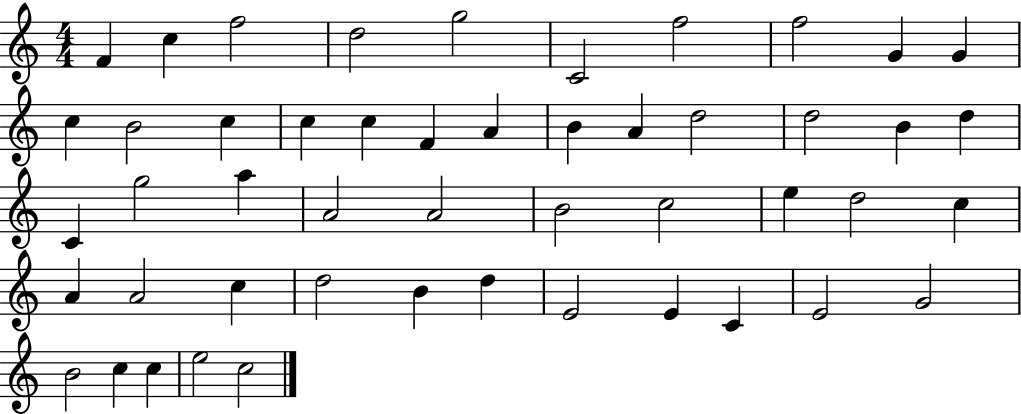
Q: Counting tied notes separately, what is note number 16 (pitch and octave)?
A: F4